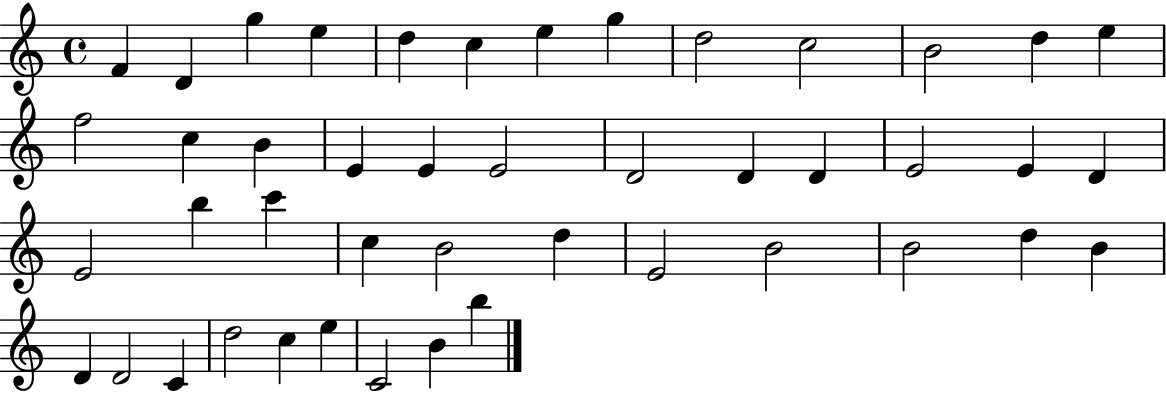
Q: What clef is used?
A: treble